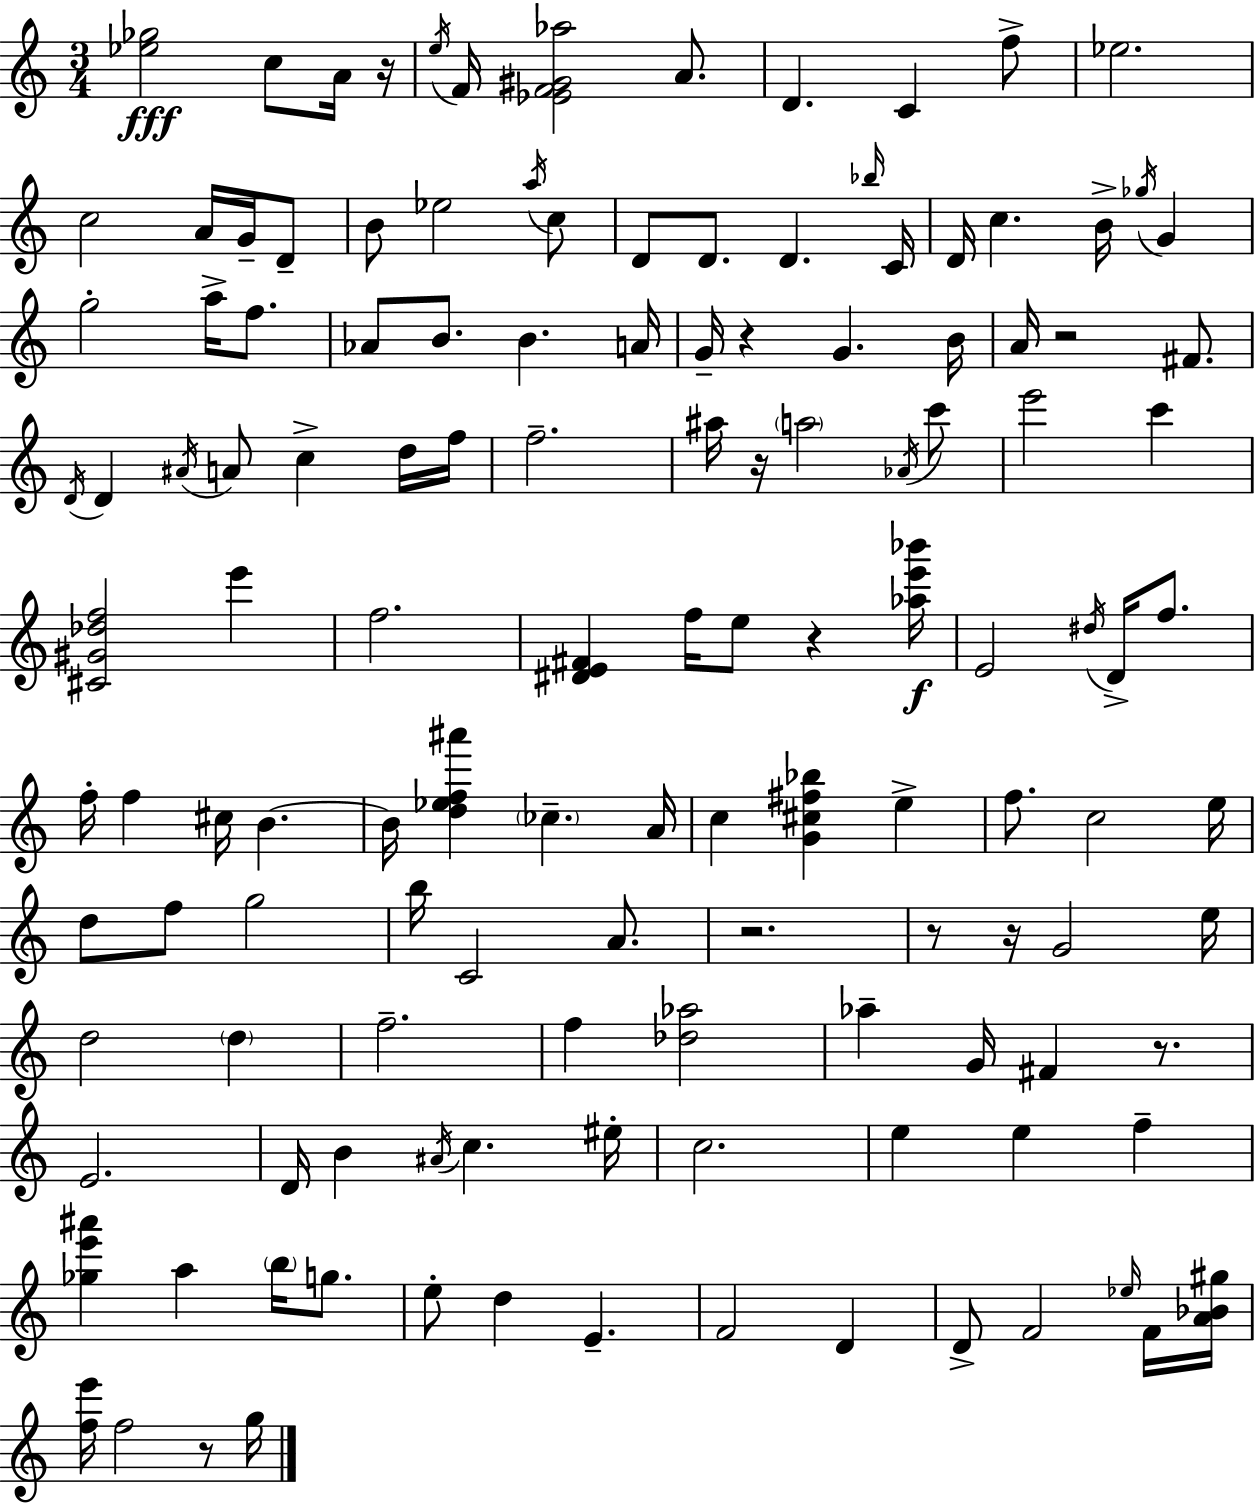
X:1
T:
M:3/4
L:1/8
K:Am
!fff![_e_g]4 c A/2 z/2 | {/e/2} F/2 [_EF^G_a]4 =A3/2 | D3 C2 !accent!f | _e6 |
c4 A/2 !tenuto!G/2 !tenuto!D | B _e4 {/a/2} c | D D3/2 D3 {_b/2} C/2 | D/2 c3 !accent!B/2 {/_g/2} =G2 |
.g4 !accent!a/2 f3/2 | _A B3/2 B3 =A/2 | !tenuto!G/2 z2 G3 B/2 | A/2 z4 ^F3/2 |
{/D/2} D2 {/^A/2} =A !accent!c2 d/2 f/2 | !tenuto!f6 | ^a/2 z/2 =a4 {/_A/2} c' | e'4 c'2 |
[^C^G_df]4 e'2 | f6 | [^DE^F]2 =f/2 e z2 !f![_ae'_b']/2 | E4 {/^d/2} !accent!=D/2 f3/2 |
.f/2 f2 ^c/2 B3- | B/2 [d_ef^a']2 !tenuto!_c3 =A/2 | c2 [G^c^f_b]2 !accent!e2 | f3/2 c4 e/2 |
d f g4 | b/2 C4 A3/2 | z6 | z z/2 G4 e/2 |
d4 d2 | !tenuto!f6 | f2 [_d_a]4 | !tenuto!_a2 G/2 ^F2 z3/2 |
E6 | D/2 B2 {/^A/2} c3 .^e/2 | c6 | e2 e2 !tenuto!f2 |
[_ge'^a']2 =a2 b/2 =g3/2 | .e d2 !tenuto!E3 | F4 D2 | !accent!D F4 {_e/2} F/2 [A_B^g]/2 |
[fe']/2 f4 z g/2 |]